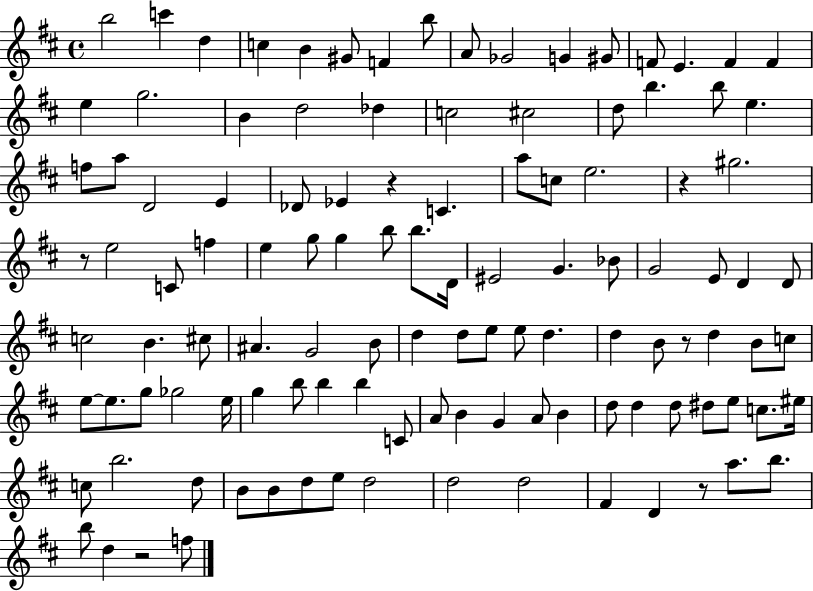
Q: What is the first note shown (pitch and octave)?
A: B5